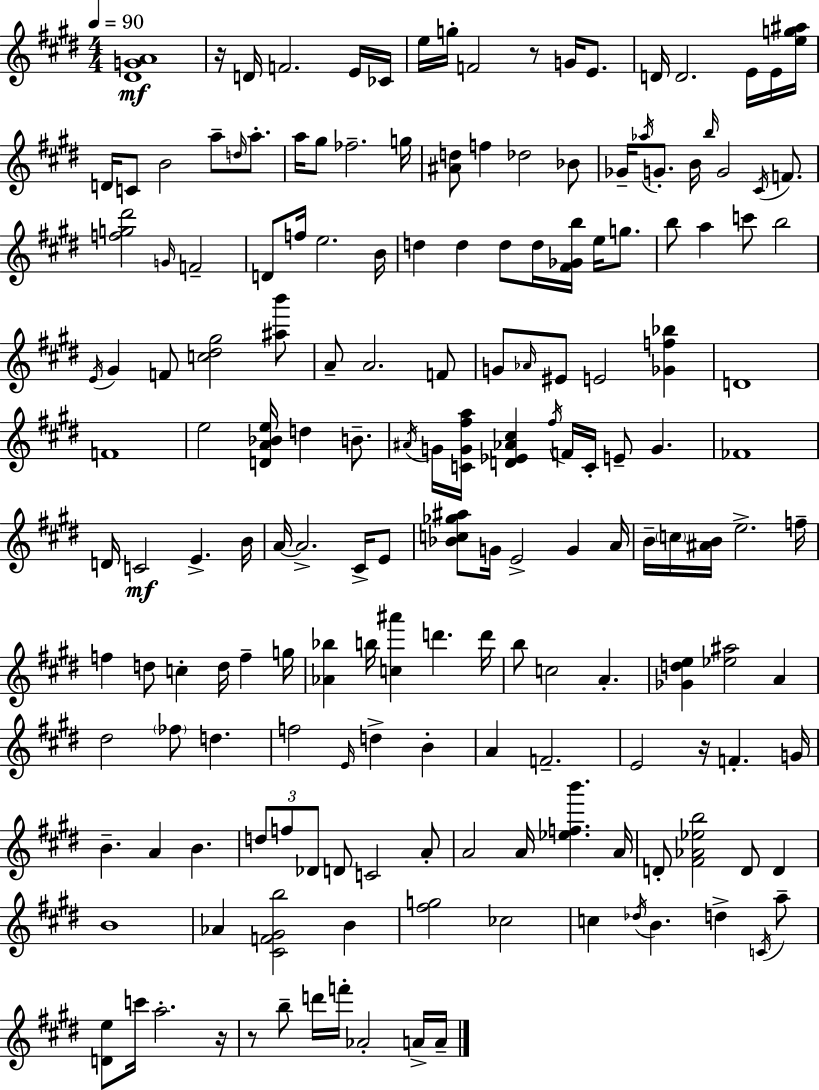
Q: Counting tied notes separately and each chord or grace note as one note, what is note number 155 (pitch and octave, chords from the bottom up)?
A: C5